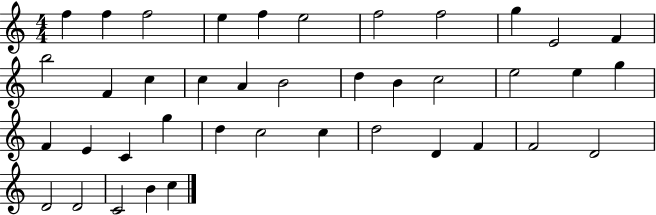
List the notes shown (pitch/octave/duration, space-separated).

F5/q F5/q F5/h E5/q F5/q E5/h F5/h F5/h G5/q E4/h F4/q B5/h F4/q C5/q C5/q A4/q B4/h D5/q B4/q C5/h E5/h E5/q G5/q F4/q E4/q C4/q G5/q D5/q C5/h C5/q D5/h D4/q F4/q F4/h D4/h D4/h D4/h C4/h B4/q C5/q